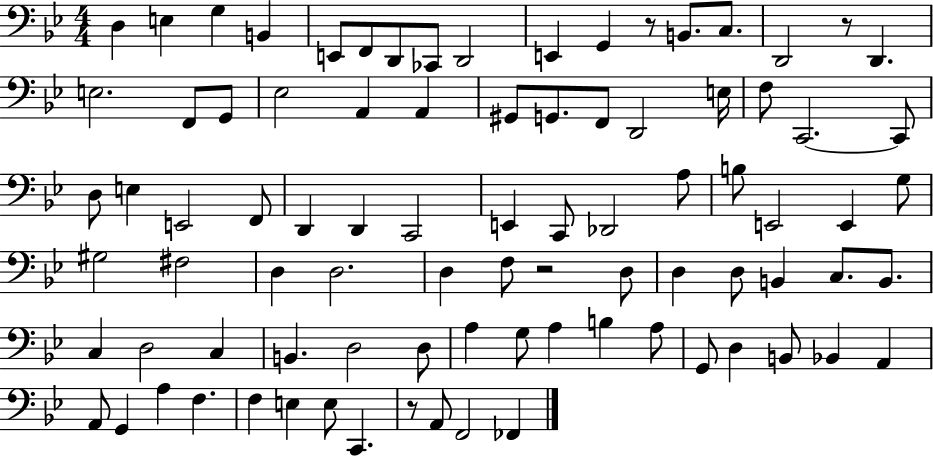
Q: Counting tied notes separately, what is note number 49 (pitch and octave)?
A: D3